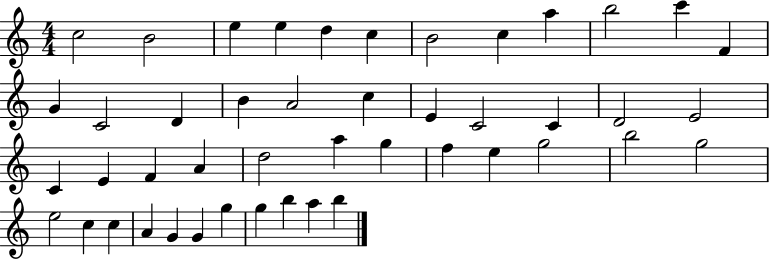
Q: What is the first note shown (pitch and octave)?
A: C5